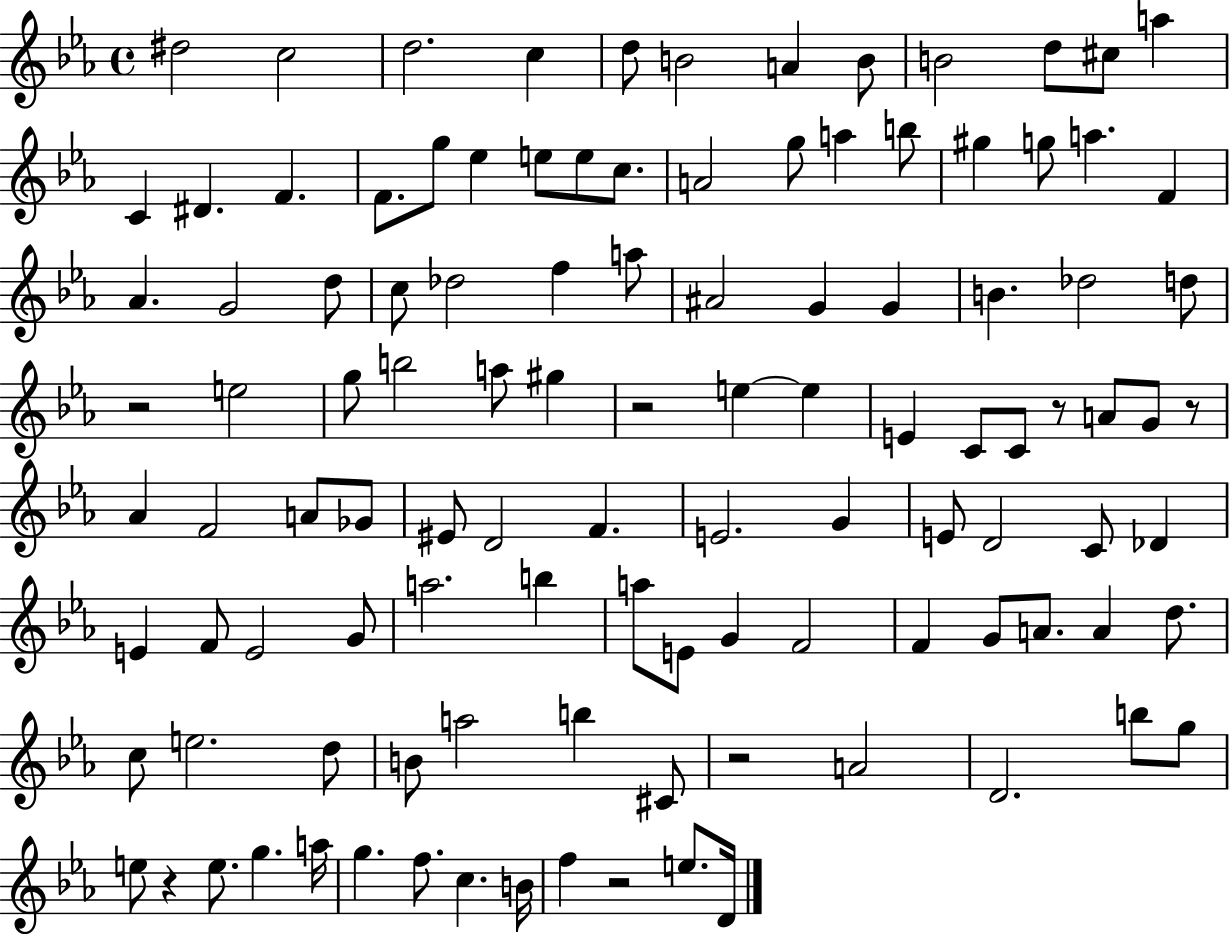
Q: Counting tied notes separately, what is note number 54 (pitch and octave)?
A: G4